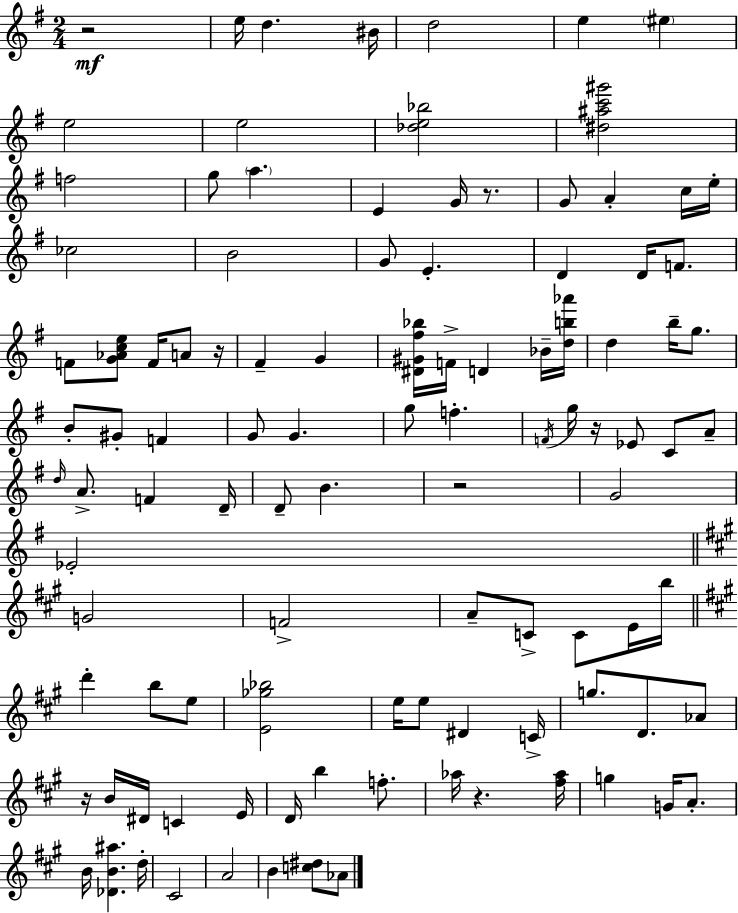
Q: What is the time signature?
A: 2/4